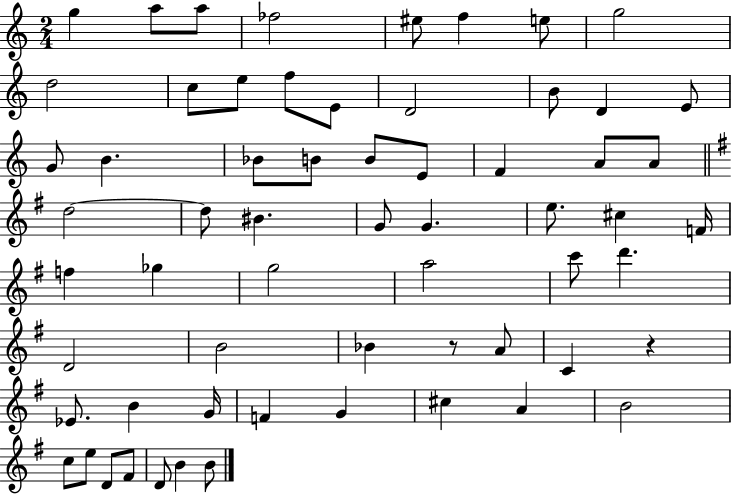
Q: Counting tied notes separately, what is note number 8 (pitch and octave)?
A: G5